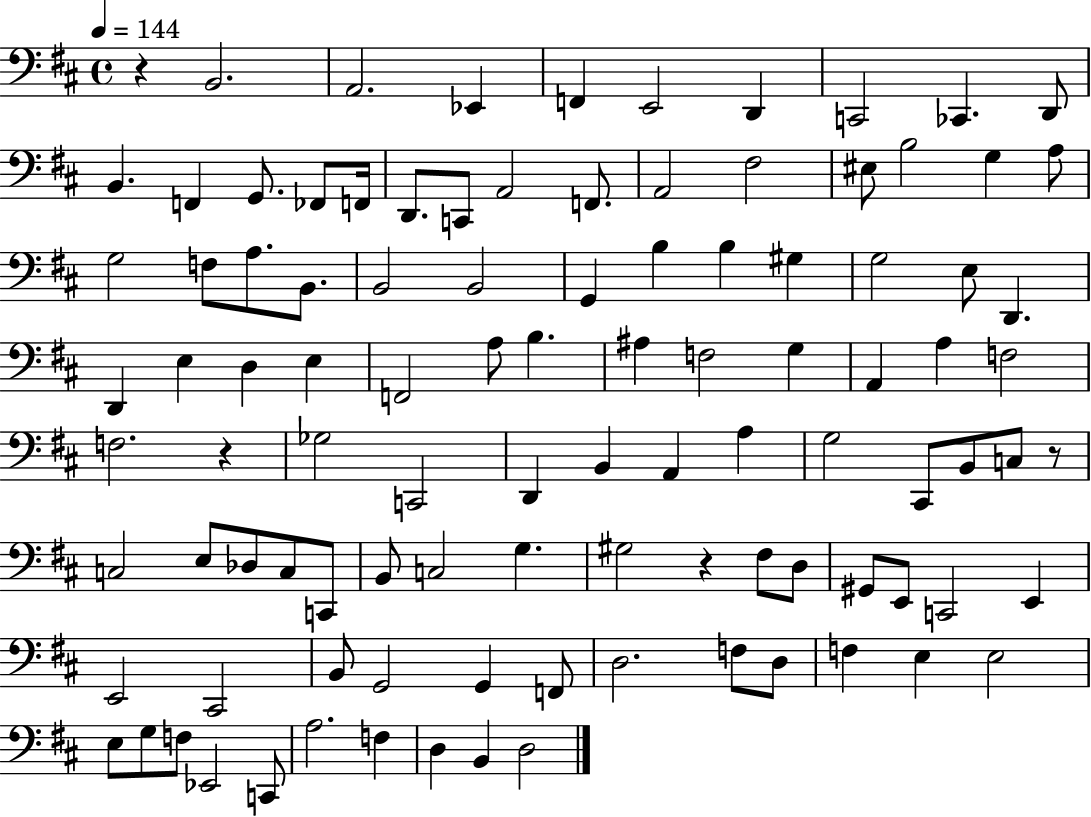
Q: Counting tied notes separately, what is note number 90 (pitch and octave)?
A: G3